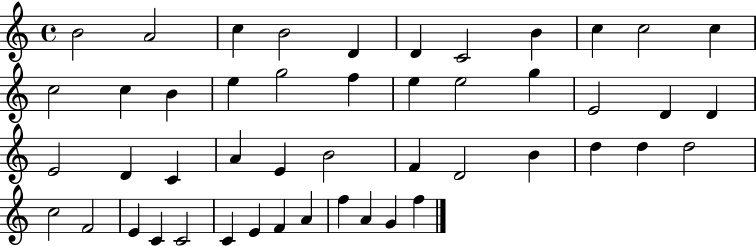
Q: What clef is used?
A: treble